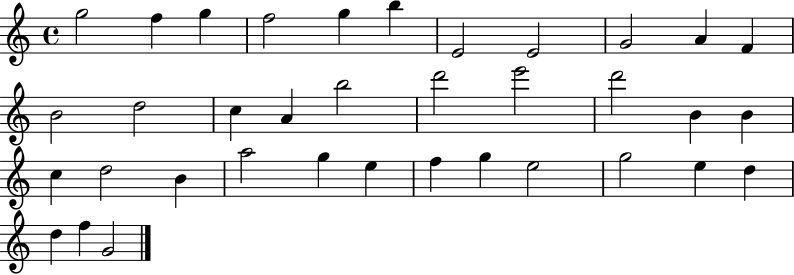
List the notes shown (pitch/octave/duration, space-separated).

G5/h F5/q G5/q F5/h G5/q B5/q E4/h E4/h G4/h A4/q F4/q B4/h D5/h C5/q A4/q B5/h D6/h E6/h D6/h B4/q B4/q C5/q D5/h B4/q A5/h G5/q E5/q F5/q G5/q E5/h G5/h E5/q D5/q D5/q F5/q G4/h